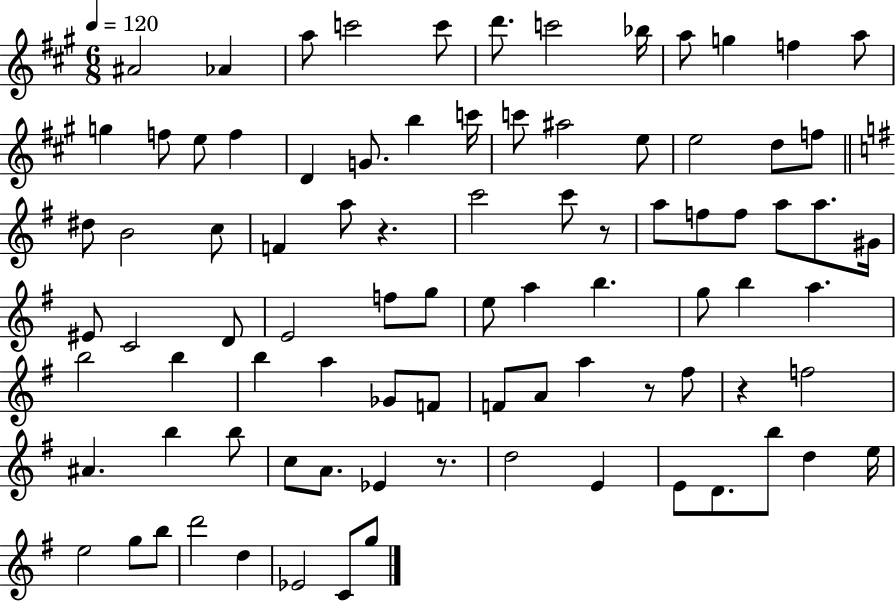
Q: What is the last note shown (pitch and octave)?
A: G5